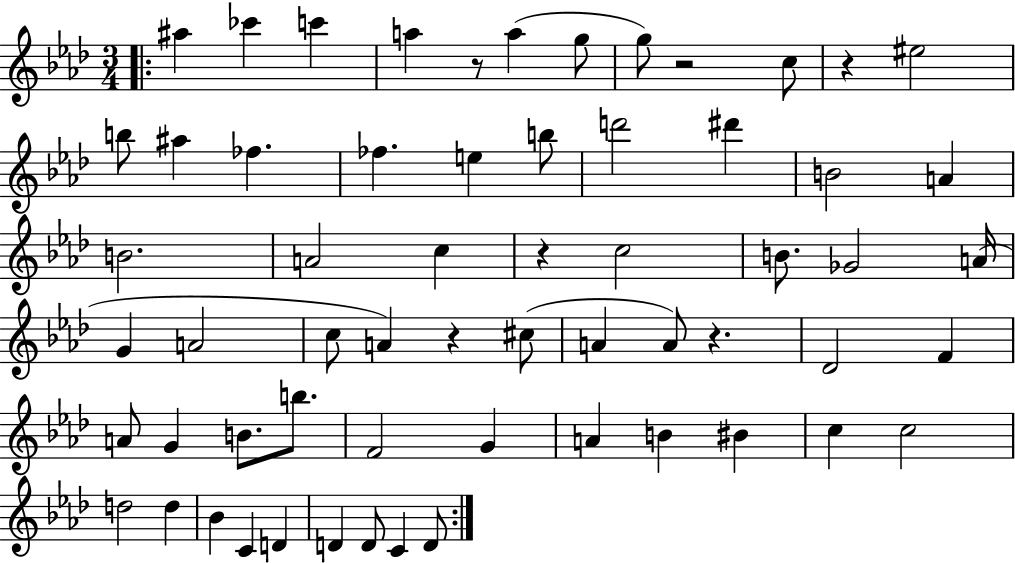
X:1
T:
M:3/4
L:1/8
K:Ab
|: ^a2 _c'2 =c'2 | =a2 z (=a2 g | g) z4 c | z2 ^e4 |
=b ^a2 _f3 | _f3 =e2 =b | =d'4 ^d'2 | =B4 =A2 |
=B6 | =A4 c2 | z2 c4 | =B3/2 _G4 (=A/2 |
G2 =A4 | c =A2) z2 (^c | =A2 =A) z3 | D4 F2 |
=A G2 =B3/2 =b3/2 | F4 G2 | =A2 =B2 ^B2 | c2 c4 |
=d4 =d2 | B2 C2 =D2 | =D2 =D C2 =D :|